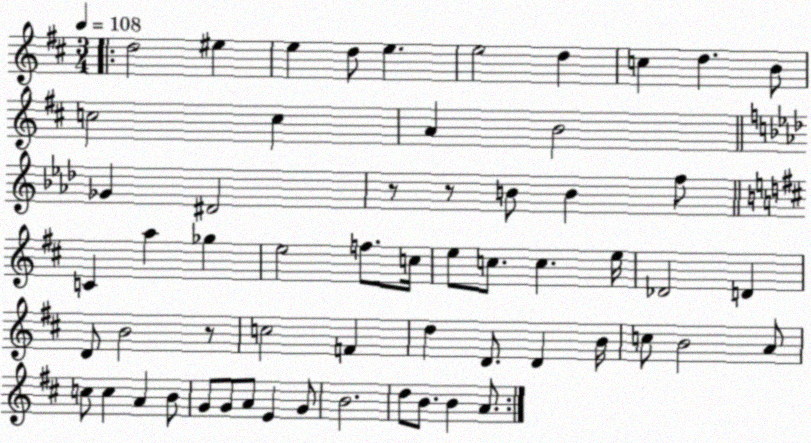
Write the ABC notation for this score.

X:1
T:
M:3/4
L:1/8
Q:1/4=108
K:D
|: d4 ^e2 | e2 d e3 | e4 d2 | =c2 d3 B |
=c4 =c2 | A2 B4 ||
K:Ab
_G2 ^D4 | z z =B =B2 f ||
K:Bm
=C2 a2 _g2 | e4 =f3/2 =c/2 | e =c3/2 =c3 e/2 | _D4 =D2 |
D B4 z | =c4 =F2 | d2 D3/2 D2 B/2 | =c B4 A |
=c =c2 A2 B | G G A E2 G | B6 | d B3/2 B2 A3/2 :|